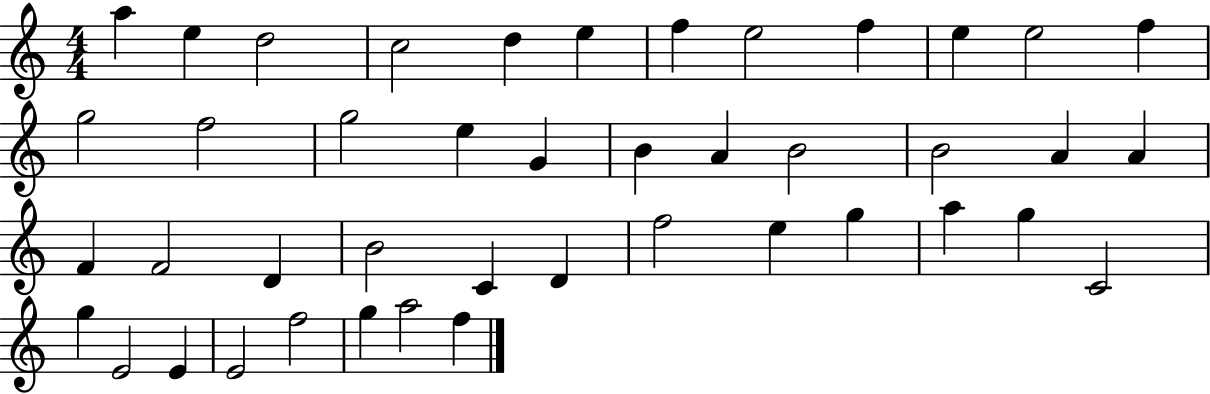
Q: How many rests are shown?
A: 0